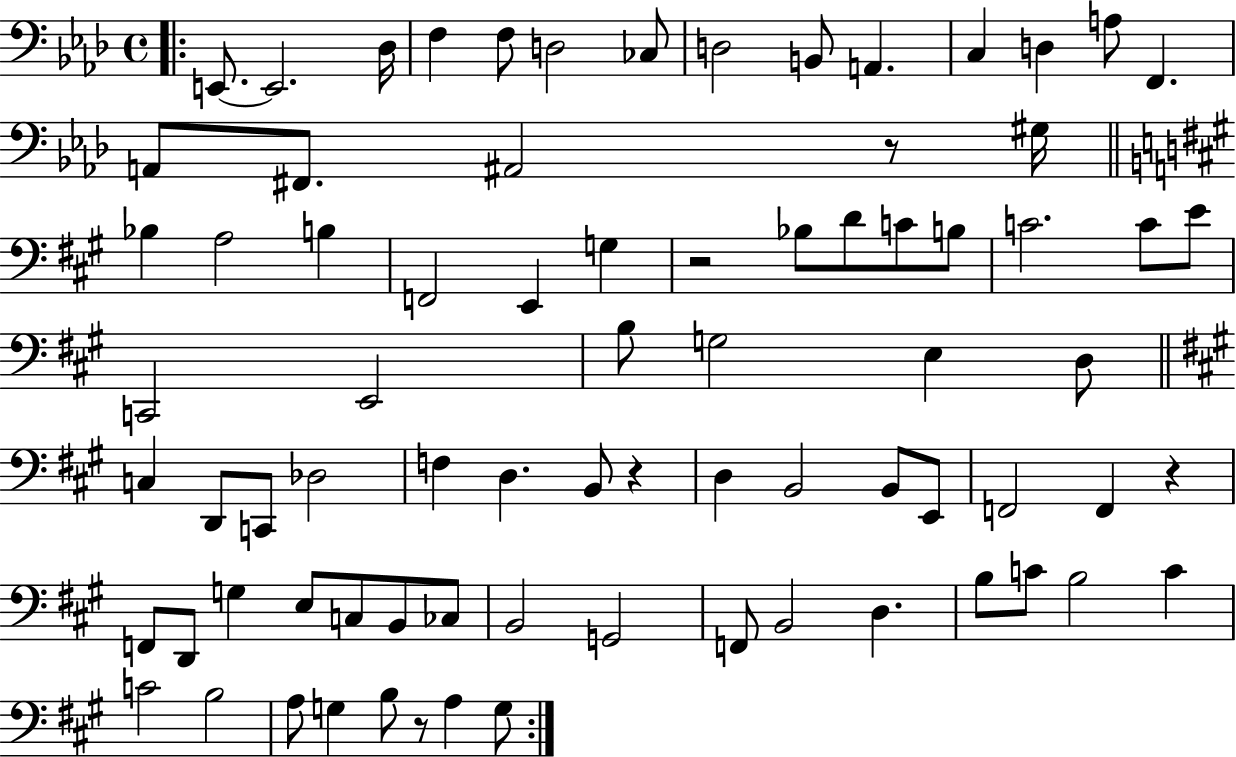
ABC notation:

X:1
T:
M:C
L:1/8
K:Ab clef=bass
|: =E,,3/2- =E,,6 D,/2 | F,2 F, =D,4 _C, | =D,4 =B,, =A,,3 | C,2 =D,2 =A, F,,3 |
=A,, ^F,,3/2 ^A,,4 z ^G,/2 ||
K:A clef=bass
_B,2 A,4 =B,2 | =F,,4 E,,2 =G,2 | z4 _B, D =C =B, | =C6 =C E |
=C,,4 E,,4 | B, =G,4 E,2 D, ||
K:A clef=bass
=C,2 D,, =C,, _D,4 | =F,2 D,3 B,, z2 | D,2 B,,4 B,, E,, | =F,,4 =F,,2 z2 |
=F,, D,, =G,2 E, =C, B,, _C, | B,,4 =G,,4 | =F,, B,,4 D,3 | B, =C B,4 =C2 |
=C4 B,4 | A, =G,2 B, z A,2 =G, :|